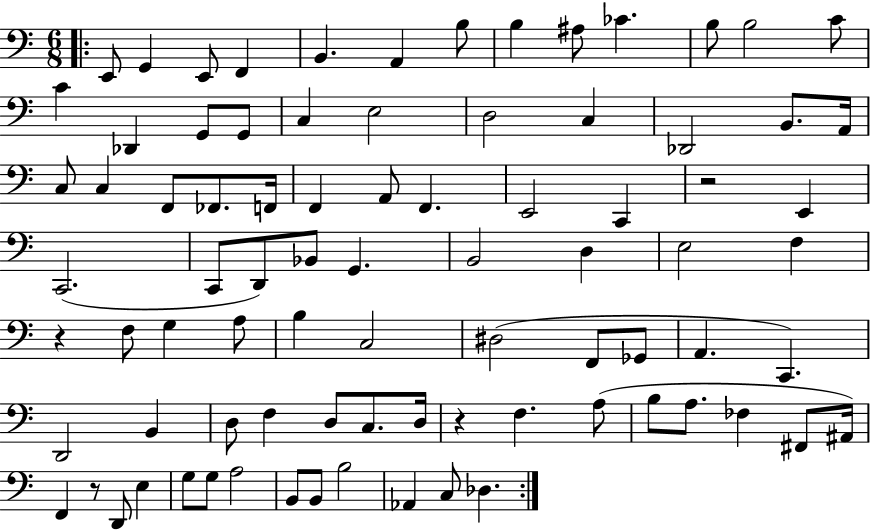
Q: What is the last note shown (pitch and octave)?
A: Db3